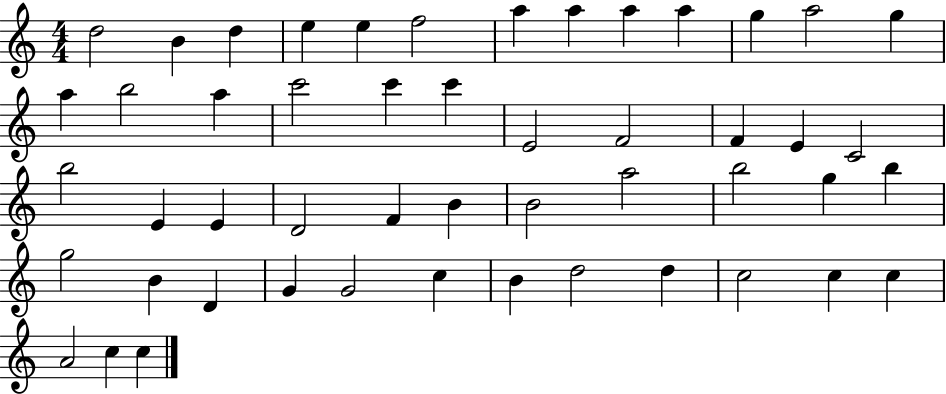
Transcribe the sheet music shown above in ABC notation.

X:1
T:
M:4/4
L:1/8
K:C
d4 B2 d2 | e2 e2 f4 | a2 a2 a2 a2 | g2 a4 g2 |
a2 b4 a2 | c'4 c'2 c'2 | E4 F4 | F2 E2 C4 |
b4 E2 E2 | D4 F2 B2 | B4 a4 | b4 g2 b2 |
g4 B2 D2 | G2 G4 c2 | B2 d4 d2 | c4 c2 c2 |
A4 c2 c2 |]